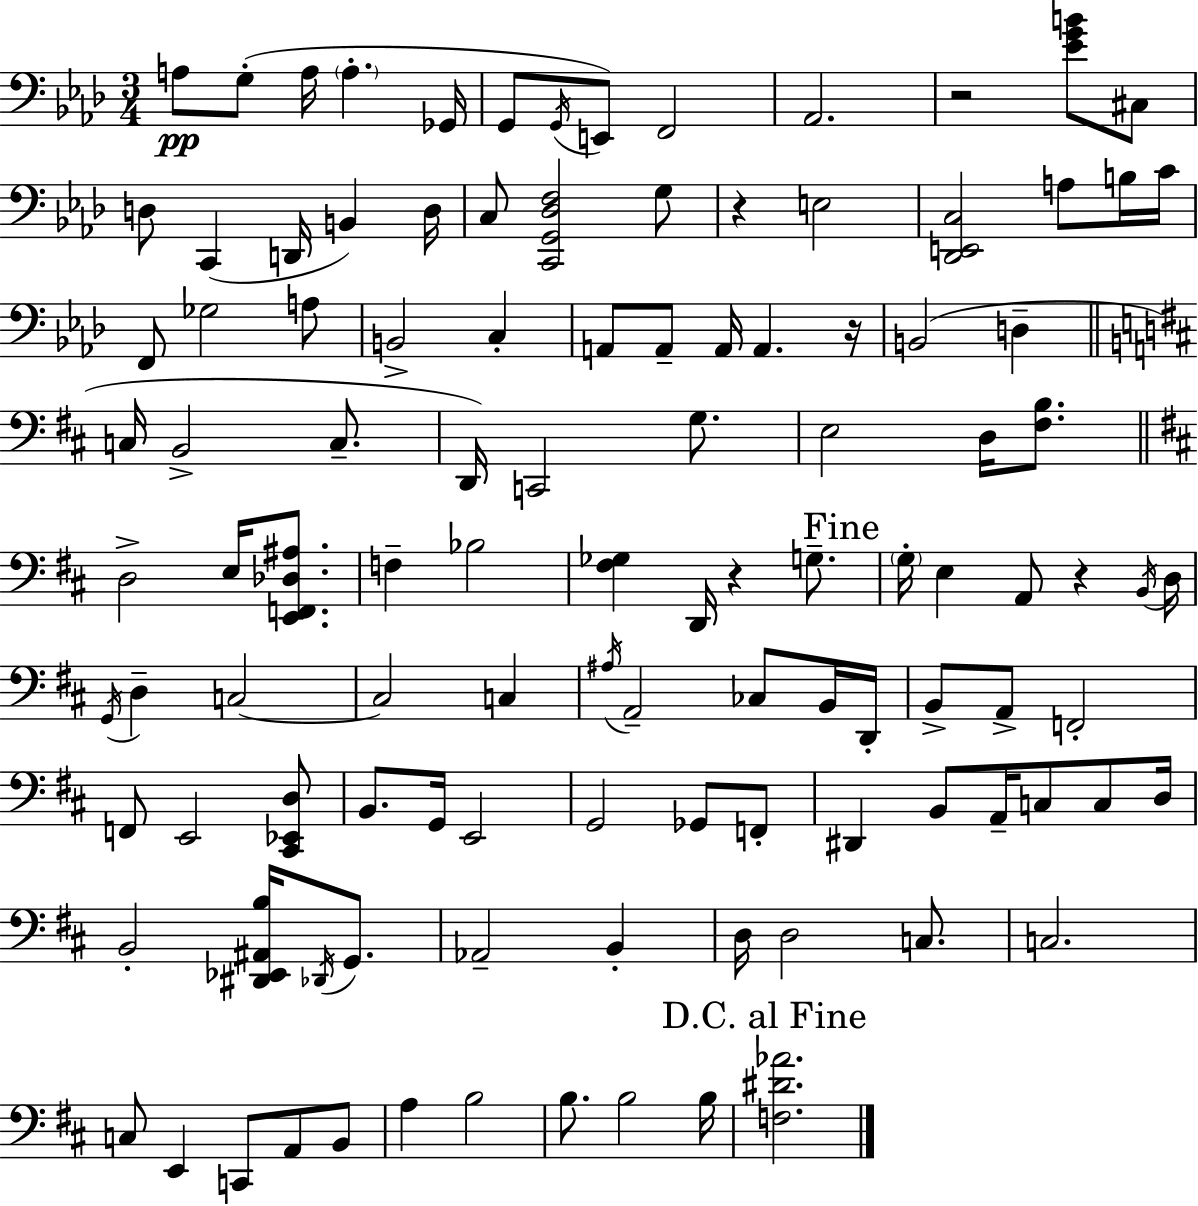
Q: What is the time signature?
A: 3/4